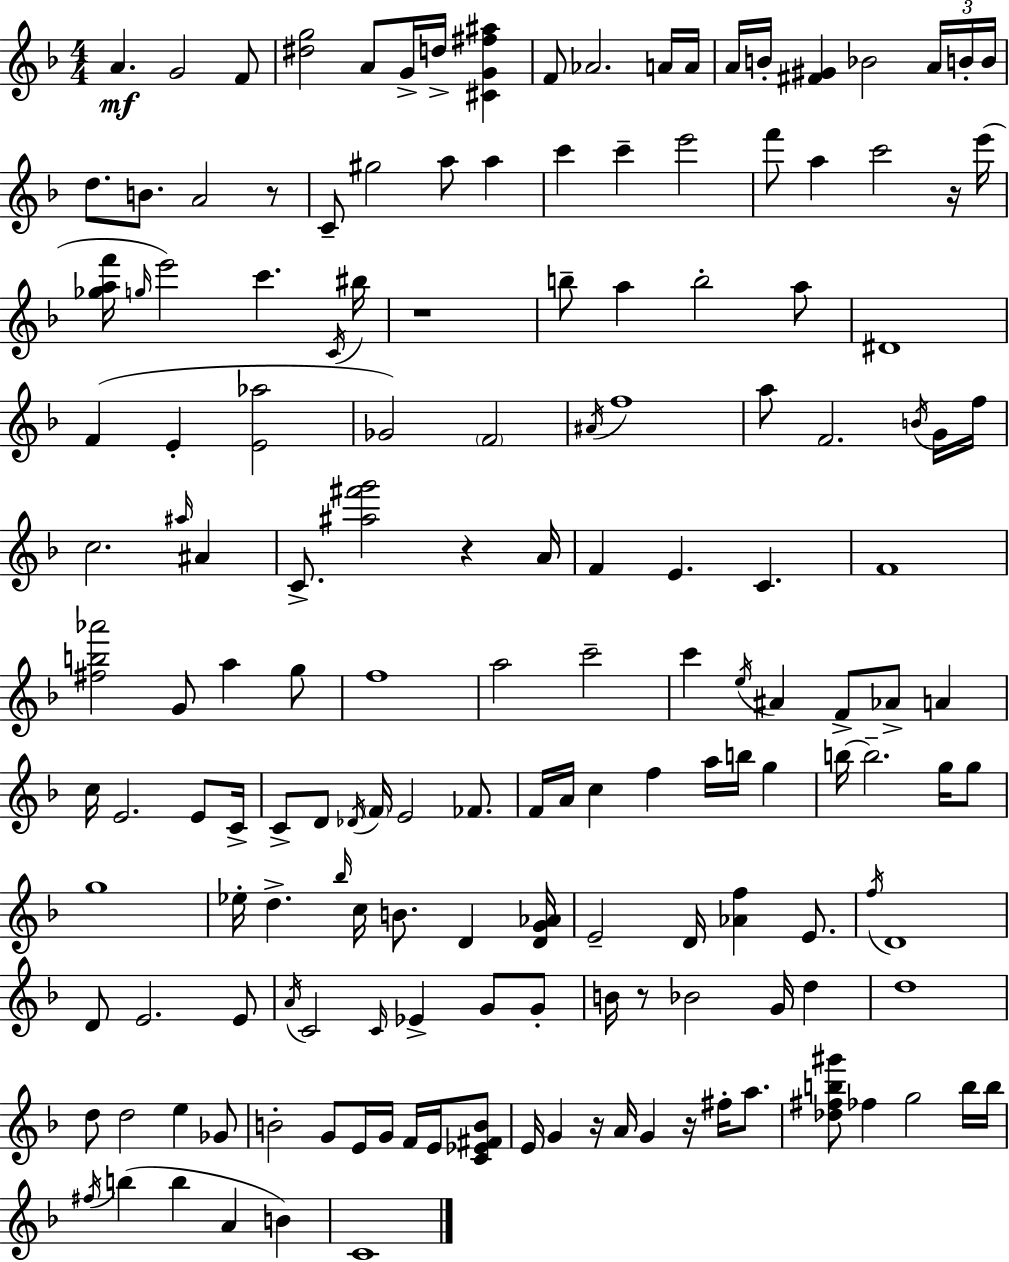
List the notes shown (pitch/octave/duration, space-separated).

A4/q. G4/h F4/e [D#5,G5]/h A4/e G4/s D5/s [C#4,G4,F#5,A#5]/q F4/e Ab4/h. A4/s A4/s A4/s B4/s [F#4,G#4]/q Bb4/h 3(A4/s B4/s B4/s) D5/e. B4/e. A4/h R/e C4/e G#5/h A5/e A5/q C6/q C6/q E6/h F6/e A5/q C6/h R/s E6/s [Gb5,A5,F6]/s {G5/s} E6/h C6/q. {C4/s} B#5/s R/w B5/e A5/q B5/h A5/e D#4/w F4/q E4/q [E4,Ab5]/h Gb4/h F4/h {A#4/s} F5/w A5/e F4/h. {B4/s} G4/s F5/s C5/h. {A#5/s} A#4/q C4/e. [A#5,F#6,G6]/h R/q A4/s F4/q E4/q. C4/q. F4/w [F#5,B5,Ab6]/h G4/e A5/q G5/e F5/w A5/h C6/h C6/q {E5/s} A#4/q F4/e Ab4/e A4/q C5/s E4/h. E4/e C4/s C4/e D4/e {Db4/s} F4/s E4/h Fb4/e. F4/s A4/s C5/q F5/q A5/s B5/s G5/q B5/s B5/h. G5/s G5/e G5/w Eb5/s D5/q. {Bb5/s} C5/s B4/e. D4/q [D4,G4,Ab4]/s E4/h D4/s [Ab4,F5]/q E4/e. {F5/s} D4/w D4/e E4/h. E4/e {A4/s} C4/h {C4/s} Eb4/q G4/e G4/e B4/s R/e Bb4/h G4/s D5/q D5/w D5/e D5/h E5/q Gb4/e B4/h G4/e E4/s G4/s F4/s E4/s [C4,Eb4,F#4,B4]/e E4/s G4/q R/s A4/s G4/q R/s F#5/s A5/e. [Db5,F#5,B5,G#6]/e Fb5/q G5/h B5/s B5/s {F#5/s} B5/q B5/q A4/q B4/q C4/w